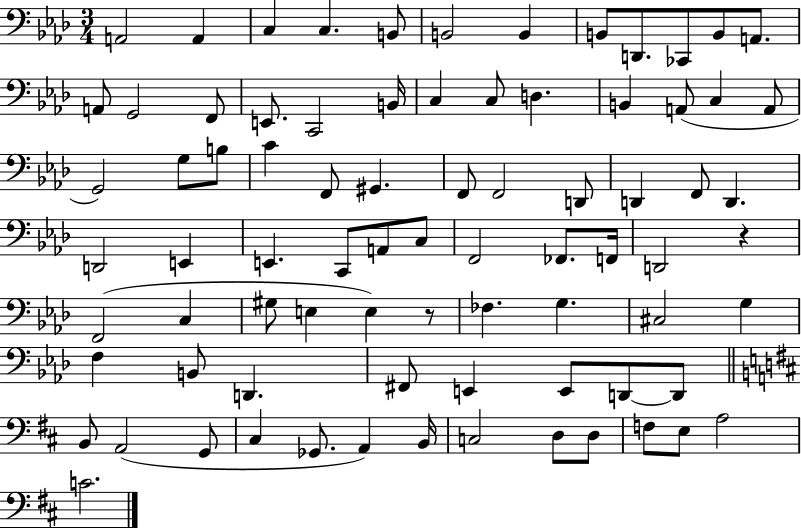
A2/h A2/q C3/q C3/q. B2/e B2/h B2/q B2/e D2/e. Cb2/e B2/e A2/e. A2/e G2/h F2/e E2/e. C2/h B2/s C3/q C3/e D3/q. B2/q A2/e C3/q A2/e G2/h G3/e B3/e C4/q F2/e G#2/q. F2/e F2/h D2/e D2/q F2/e D2/q. D2/h E2/q E2/q. C2/e A2/e C3/e F2/h Fb2/e. F2/s D2/h R/q F2/h C3/q G#3/e E3/q E3/q R/e Fb3/q. G3/q. C#3/h G3/q F3/q B2/e D2/q. F#2/e E2/q E2/e D2/e D2/e B2/e A2/h G2/e C#3/q Gb2/e. A2/q B2/s C3/h D3/e D3/e F3/e E3/e A3/h C4/h.